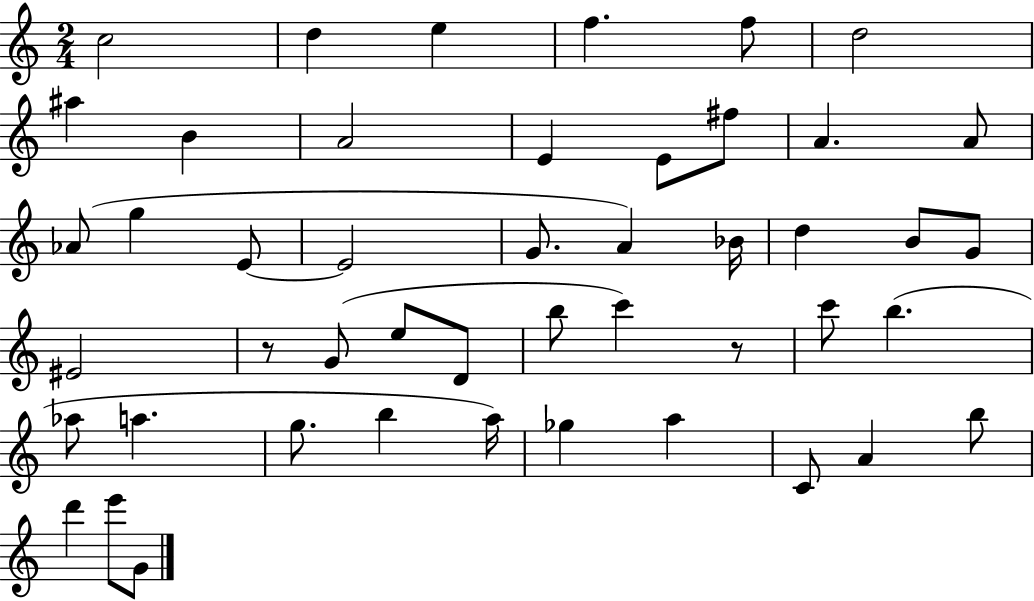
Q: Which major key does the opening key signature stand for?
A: C major